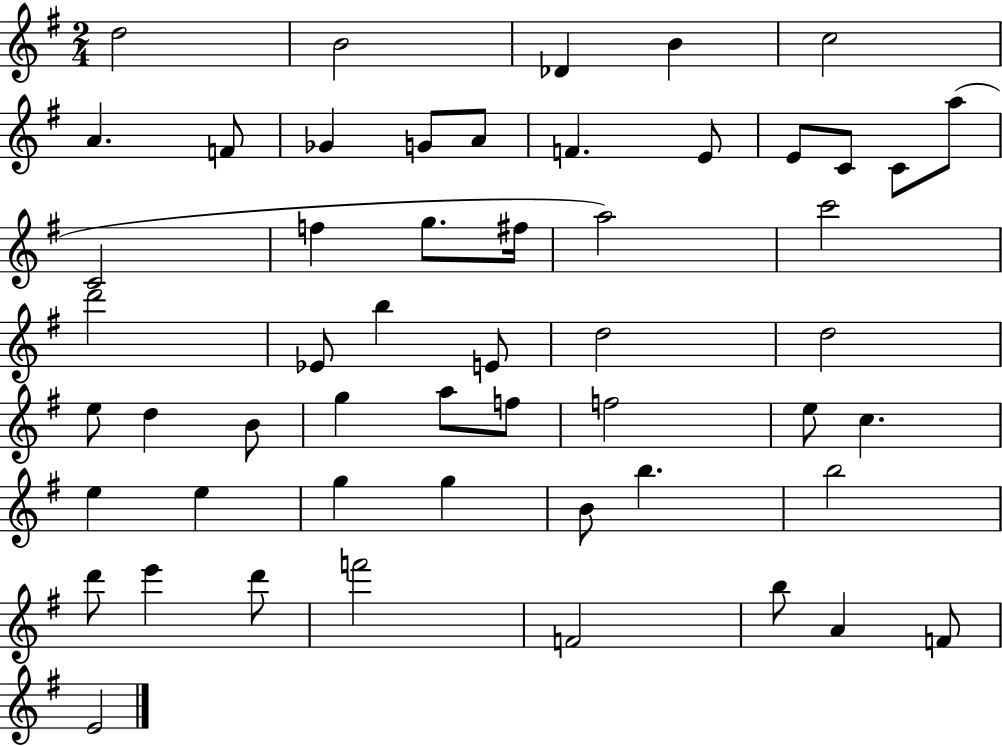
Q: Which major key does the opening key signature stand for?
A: G major